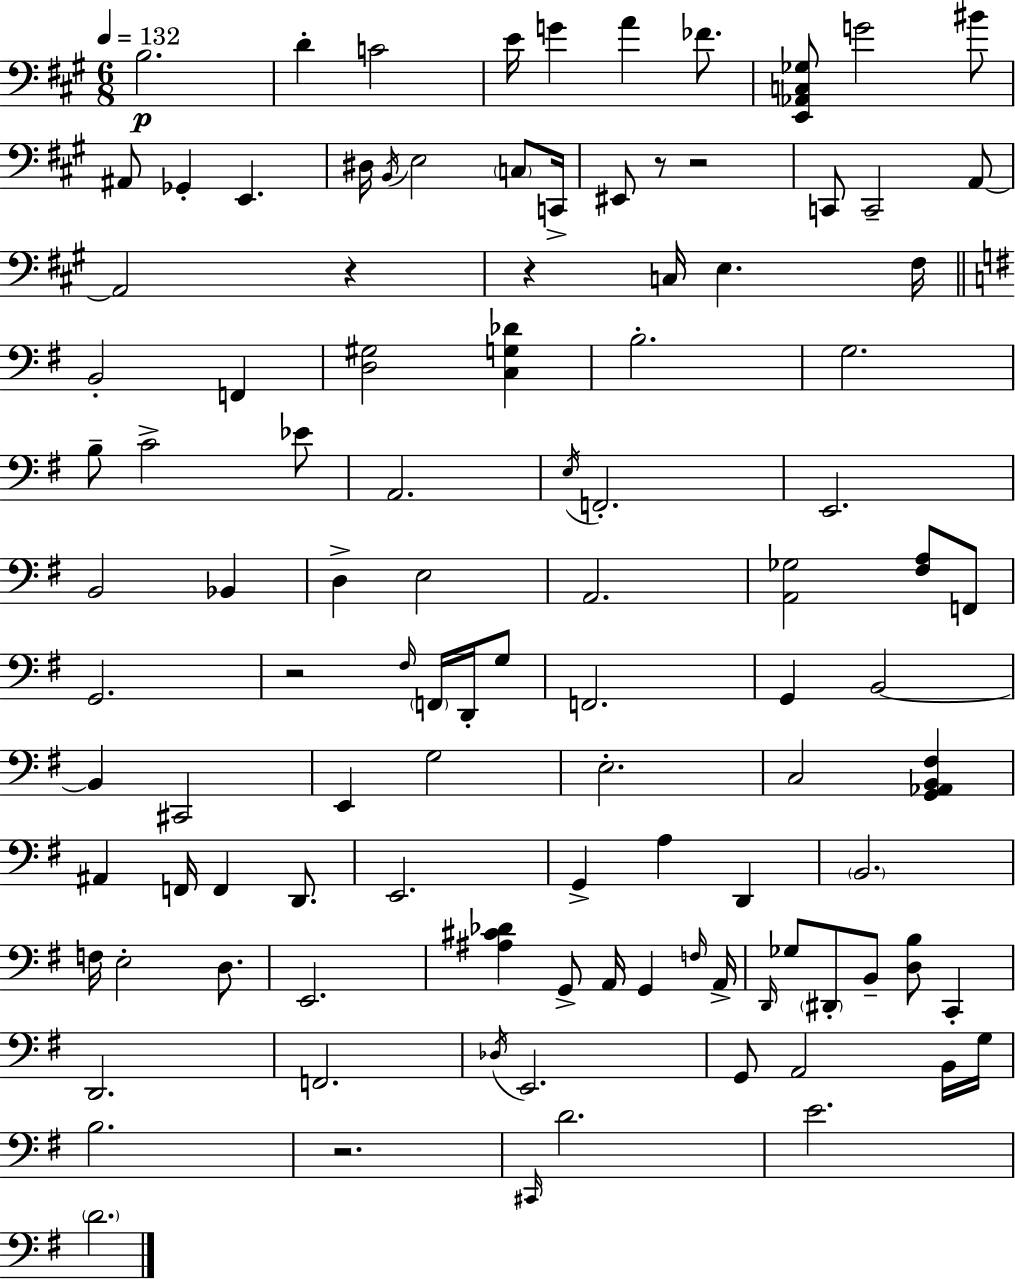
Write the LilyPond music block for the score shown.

{
  \clef bass
  \numericTimeSignature
  \time 6/8
  \key a \major
  \tempo 4 = 132
  b2.\p | d'4-. c'2 | e'16 g'4 a'4 fes'8. | <e, aes, c ges>8 g'2 bis'8 | \break ais,8 ges,4-. e,4. | dis16 \acciaccatura { b,16 } e2 \parenthesize c8 c,16-> | eis,8 r8 r2 | c,8 c,2-- a,8~ | \break a,2 r4 | r4 c16 e4. fis16 | \bar "||" \break \key e \minor b,2-. f,4 | <d gis>2 <c g des'>4 | b2.-. | g2. | \break b8-- c'2-> ees'8 | a,2. | \acciaccatura { e16 } f,2.-. | e,2. | \break b,2 bes,4 | d4-> e2 | a,2. | <a, ges>2 <fis a>8 f,8 | \break g,2. | r2 \grace { fis16 } \parenthesize f,16 d,16-. g8 | f,2. | g,4 b,2~ | \break b,4 cis,2 | e,4 g2 | e2.-. | c2 <g, aes, b, fis>4 | \break ais,4 f,16 f,4 d,8. | e,2. | g,4-> a4 d,4 | \parenthesize b,2. | \break f16 e2-. d8. | e,2. | <ais cis' des'>4 g,8-> a,16 g,4 \grace { f16 } a,16-> | \grace { d,16 } ges8 \parenthesize dis,8-. b,8-- <d b>8 c,4-. | \break d,2. | f,2. | \acciaccatura { des16 } e,2. | g,8 a,2 b,16 g16 | \break b2. | r2. | \grace { cis,16 } d'2. | e'2. | \break \parenthesize d'2. | \bar "|."
}